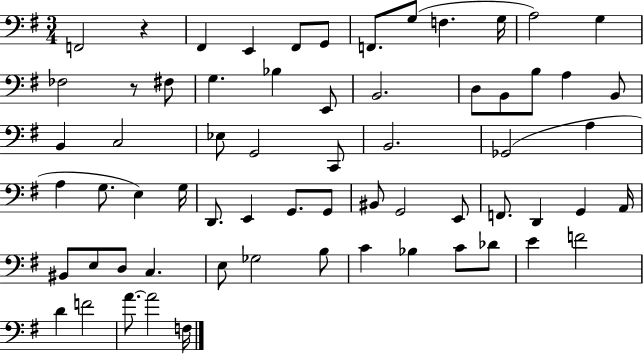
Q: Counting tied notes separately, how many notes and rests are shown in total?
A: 65